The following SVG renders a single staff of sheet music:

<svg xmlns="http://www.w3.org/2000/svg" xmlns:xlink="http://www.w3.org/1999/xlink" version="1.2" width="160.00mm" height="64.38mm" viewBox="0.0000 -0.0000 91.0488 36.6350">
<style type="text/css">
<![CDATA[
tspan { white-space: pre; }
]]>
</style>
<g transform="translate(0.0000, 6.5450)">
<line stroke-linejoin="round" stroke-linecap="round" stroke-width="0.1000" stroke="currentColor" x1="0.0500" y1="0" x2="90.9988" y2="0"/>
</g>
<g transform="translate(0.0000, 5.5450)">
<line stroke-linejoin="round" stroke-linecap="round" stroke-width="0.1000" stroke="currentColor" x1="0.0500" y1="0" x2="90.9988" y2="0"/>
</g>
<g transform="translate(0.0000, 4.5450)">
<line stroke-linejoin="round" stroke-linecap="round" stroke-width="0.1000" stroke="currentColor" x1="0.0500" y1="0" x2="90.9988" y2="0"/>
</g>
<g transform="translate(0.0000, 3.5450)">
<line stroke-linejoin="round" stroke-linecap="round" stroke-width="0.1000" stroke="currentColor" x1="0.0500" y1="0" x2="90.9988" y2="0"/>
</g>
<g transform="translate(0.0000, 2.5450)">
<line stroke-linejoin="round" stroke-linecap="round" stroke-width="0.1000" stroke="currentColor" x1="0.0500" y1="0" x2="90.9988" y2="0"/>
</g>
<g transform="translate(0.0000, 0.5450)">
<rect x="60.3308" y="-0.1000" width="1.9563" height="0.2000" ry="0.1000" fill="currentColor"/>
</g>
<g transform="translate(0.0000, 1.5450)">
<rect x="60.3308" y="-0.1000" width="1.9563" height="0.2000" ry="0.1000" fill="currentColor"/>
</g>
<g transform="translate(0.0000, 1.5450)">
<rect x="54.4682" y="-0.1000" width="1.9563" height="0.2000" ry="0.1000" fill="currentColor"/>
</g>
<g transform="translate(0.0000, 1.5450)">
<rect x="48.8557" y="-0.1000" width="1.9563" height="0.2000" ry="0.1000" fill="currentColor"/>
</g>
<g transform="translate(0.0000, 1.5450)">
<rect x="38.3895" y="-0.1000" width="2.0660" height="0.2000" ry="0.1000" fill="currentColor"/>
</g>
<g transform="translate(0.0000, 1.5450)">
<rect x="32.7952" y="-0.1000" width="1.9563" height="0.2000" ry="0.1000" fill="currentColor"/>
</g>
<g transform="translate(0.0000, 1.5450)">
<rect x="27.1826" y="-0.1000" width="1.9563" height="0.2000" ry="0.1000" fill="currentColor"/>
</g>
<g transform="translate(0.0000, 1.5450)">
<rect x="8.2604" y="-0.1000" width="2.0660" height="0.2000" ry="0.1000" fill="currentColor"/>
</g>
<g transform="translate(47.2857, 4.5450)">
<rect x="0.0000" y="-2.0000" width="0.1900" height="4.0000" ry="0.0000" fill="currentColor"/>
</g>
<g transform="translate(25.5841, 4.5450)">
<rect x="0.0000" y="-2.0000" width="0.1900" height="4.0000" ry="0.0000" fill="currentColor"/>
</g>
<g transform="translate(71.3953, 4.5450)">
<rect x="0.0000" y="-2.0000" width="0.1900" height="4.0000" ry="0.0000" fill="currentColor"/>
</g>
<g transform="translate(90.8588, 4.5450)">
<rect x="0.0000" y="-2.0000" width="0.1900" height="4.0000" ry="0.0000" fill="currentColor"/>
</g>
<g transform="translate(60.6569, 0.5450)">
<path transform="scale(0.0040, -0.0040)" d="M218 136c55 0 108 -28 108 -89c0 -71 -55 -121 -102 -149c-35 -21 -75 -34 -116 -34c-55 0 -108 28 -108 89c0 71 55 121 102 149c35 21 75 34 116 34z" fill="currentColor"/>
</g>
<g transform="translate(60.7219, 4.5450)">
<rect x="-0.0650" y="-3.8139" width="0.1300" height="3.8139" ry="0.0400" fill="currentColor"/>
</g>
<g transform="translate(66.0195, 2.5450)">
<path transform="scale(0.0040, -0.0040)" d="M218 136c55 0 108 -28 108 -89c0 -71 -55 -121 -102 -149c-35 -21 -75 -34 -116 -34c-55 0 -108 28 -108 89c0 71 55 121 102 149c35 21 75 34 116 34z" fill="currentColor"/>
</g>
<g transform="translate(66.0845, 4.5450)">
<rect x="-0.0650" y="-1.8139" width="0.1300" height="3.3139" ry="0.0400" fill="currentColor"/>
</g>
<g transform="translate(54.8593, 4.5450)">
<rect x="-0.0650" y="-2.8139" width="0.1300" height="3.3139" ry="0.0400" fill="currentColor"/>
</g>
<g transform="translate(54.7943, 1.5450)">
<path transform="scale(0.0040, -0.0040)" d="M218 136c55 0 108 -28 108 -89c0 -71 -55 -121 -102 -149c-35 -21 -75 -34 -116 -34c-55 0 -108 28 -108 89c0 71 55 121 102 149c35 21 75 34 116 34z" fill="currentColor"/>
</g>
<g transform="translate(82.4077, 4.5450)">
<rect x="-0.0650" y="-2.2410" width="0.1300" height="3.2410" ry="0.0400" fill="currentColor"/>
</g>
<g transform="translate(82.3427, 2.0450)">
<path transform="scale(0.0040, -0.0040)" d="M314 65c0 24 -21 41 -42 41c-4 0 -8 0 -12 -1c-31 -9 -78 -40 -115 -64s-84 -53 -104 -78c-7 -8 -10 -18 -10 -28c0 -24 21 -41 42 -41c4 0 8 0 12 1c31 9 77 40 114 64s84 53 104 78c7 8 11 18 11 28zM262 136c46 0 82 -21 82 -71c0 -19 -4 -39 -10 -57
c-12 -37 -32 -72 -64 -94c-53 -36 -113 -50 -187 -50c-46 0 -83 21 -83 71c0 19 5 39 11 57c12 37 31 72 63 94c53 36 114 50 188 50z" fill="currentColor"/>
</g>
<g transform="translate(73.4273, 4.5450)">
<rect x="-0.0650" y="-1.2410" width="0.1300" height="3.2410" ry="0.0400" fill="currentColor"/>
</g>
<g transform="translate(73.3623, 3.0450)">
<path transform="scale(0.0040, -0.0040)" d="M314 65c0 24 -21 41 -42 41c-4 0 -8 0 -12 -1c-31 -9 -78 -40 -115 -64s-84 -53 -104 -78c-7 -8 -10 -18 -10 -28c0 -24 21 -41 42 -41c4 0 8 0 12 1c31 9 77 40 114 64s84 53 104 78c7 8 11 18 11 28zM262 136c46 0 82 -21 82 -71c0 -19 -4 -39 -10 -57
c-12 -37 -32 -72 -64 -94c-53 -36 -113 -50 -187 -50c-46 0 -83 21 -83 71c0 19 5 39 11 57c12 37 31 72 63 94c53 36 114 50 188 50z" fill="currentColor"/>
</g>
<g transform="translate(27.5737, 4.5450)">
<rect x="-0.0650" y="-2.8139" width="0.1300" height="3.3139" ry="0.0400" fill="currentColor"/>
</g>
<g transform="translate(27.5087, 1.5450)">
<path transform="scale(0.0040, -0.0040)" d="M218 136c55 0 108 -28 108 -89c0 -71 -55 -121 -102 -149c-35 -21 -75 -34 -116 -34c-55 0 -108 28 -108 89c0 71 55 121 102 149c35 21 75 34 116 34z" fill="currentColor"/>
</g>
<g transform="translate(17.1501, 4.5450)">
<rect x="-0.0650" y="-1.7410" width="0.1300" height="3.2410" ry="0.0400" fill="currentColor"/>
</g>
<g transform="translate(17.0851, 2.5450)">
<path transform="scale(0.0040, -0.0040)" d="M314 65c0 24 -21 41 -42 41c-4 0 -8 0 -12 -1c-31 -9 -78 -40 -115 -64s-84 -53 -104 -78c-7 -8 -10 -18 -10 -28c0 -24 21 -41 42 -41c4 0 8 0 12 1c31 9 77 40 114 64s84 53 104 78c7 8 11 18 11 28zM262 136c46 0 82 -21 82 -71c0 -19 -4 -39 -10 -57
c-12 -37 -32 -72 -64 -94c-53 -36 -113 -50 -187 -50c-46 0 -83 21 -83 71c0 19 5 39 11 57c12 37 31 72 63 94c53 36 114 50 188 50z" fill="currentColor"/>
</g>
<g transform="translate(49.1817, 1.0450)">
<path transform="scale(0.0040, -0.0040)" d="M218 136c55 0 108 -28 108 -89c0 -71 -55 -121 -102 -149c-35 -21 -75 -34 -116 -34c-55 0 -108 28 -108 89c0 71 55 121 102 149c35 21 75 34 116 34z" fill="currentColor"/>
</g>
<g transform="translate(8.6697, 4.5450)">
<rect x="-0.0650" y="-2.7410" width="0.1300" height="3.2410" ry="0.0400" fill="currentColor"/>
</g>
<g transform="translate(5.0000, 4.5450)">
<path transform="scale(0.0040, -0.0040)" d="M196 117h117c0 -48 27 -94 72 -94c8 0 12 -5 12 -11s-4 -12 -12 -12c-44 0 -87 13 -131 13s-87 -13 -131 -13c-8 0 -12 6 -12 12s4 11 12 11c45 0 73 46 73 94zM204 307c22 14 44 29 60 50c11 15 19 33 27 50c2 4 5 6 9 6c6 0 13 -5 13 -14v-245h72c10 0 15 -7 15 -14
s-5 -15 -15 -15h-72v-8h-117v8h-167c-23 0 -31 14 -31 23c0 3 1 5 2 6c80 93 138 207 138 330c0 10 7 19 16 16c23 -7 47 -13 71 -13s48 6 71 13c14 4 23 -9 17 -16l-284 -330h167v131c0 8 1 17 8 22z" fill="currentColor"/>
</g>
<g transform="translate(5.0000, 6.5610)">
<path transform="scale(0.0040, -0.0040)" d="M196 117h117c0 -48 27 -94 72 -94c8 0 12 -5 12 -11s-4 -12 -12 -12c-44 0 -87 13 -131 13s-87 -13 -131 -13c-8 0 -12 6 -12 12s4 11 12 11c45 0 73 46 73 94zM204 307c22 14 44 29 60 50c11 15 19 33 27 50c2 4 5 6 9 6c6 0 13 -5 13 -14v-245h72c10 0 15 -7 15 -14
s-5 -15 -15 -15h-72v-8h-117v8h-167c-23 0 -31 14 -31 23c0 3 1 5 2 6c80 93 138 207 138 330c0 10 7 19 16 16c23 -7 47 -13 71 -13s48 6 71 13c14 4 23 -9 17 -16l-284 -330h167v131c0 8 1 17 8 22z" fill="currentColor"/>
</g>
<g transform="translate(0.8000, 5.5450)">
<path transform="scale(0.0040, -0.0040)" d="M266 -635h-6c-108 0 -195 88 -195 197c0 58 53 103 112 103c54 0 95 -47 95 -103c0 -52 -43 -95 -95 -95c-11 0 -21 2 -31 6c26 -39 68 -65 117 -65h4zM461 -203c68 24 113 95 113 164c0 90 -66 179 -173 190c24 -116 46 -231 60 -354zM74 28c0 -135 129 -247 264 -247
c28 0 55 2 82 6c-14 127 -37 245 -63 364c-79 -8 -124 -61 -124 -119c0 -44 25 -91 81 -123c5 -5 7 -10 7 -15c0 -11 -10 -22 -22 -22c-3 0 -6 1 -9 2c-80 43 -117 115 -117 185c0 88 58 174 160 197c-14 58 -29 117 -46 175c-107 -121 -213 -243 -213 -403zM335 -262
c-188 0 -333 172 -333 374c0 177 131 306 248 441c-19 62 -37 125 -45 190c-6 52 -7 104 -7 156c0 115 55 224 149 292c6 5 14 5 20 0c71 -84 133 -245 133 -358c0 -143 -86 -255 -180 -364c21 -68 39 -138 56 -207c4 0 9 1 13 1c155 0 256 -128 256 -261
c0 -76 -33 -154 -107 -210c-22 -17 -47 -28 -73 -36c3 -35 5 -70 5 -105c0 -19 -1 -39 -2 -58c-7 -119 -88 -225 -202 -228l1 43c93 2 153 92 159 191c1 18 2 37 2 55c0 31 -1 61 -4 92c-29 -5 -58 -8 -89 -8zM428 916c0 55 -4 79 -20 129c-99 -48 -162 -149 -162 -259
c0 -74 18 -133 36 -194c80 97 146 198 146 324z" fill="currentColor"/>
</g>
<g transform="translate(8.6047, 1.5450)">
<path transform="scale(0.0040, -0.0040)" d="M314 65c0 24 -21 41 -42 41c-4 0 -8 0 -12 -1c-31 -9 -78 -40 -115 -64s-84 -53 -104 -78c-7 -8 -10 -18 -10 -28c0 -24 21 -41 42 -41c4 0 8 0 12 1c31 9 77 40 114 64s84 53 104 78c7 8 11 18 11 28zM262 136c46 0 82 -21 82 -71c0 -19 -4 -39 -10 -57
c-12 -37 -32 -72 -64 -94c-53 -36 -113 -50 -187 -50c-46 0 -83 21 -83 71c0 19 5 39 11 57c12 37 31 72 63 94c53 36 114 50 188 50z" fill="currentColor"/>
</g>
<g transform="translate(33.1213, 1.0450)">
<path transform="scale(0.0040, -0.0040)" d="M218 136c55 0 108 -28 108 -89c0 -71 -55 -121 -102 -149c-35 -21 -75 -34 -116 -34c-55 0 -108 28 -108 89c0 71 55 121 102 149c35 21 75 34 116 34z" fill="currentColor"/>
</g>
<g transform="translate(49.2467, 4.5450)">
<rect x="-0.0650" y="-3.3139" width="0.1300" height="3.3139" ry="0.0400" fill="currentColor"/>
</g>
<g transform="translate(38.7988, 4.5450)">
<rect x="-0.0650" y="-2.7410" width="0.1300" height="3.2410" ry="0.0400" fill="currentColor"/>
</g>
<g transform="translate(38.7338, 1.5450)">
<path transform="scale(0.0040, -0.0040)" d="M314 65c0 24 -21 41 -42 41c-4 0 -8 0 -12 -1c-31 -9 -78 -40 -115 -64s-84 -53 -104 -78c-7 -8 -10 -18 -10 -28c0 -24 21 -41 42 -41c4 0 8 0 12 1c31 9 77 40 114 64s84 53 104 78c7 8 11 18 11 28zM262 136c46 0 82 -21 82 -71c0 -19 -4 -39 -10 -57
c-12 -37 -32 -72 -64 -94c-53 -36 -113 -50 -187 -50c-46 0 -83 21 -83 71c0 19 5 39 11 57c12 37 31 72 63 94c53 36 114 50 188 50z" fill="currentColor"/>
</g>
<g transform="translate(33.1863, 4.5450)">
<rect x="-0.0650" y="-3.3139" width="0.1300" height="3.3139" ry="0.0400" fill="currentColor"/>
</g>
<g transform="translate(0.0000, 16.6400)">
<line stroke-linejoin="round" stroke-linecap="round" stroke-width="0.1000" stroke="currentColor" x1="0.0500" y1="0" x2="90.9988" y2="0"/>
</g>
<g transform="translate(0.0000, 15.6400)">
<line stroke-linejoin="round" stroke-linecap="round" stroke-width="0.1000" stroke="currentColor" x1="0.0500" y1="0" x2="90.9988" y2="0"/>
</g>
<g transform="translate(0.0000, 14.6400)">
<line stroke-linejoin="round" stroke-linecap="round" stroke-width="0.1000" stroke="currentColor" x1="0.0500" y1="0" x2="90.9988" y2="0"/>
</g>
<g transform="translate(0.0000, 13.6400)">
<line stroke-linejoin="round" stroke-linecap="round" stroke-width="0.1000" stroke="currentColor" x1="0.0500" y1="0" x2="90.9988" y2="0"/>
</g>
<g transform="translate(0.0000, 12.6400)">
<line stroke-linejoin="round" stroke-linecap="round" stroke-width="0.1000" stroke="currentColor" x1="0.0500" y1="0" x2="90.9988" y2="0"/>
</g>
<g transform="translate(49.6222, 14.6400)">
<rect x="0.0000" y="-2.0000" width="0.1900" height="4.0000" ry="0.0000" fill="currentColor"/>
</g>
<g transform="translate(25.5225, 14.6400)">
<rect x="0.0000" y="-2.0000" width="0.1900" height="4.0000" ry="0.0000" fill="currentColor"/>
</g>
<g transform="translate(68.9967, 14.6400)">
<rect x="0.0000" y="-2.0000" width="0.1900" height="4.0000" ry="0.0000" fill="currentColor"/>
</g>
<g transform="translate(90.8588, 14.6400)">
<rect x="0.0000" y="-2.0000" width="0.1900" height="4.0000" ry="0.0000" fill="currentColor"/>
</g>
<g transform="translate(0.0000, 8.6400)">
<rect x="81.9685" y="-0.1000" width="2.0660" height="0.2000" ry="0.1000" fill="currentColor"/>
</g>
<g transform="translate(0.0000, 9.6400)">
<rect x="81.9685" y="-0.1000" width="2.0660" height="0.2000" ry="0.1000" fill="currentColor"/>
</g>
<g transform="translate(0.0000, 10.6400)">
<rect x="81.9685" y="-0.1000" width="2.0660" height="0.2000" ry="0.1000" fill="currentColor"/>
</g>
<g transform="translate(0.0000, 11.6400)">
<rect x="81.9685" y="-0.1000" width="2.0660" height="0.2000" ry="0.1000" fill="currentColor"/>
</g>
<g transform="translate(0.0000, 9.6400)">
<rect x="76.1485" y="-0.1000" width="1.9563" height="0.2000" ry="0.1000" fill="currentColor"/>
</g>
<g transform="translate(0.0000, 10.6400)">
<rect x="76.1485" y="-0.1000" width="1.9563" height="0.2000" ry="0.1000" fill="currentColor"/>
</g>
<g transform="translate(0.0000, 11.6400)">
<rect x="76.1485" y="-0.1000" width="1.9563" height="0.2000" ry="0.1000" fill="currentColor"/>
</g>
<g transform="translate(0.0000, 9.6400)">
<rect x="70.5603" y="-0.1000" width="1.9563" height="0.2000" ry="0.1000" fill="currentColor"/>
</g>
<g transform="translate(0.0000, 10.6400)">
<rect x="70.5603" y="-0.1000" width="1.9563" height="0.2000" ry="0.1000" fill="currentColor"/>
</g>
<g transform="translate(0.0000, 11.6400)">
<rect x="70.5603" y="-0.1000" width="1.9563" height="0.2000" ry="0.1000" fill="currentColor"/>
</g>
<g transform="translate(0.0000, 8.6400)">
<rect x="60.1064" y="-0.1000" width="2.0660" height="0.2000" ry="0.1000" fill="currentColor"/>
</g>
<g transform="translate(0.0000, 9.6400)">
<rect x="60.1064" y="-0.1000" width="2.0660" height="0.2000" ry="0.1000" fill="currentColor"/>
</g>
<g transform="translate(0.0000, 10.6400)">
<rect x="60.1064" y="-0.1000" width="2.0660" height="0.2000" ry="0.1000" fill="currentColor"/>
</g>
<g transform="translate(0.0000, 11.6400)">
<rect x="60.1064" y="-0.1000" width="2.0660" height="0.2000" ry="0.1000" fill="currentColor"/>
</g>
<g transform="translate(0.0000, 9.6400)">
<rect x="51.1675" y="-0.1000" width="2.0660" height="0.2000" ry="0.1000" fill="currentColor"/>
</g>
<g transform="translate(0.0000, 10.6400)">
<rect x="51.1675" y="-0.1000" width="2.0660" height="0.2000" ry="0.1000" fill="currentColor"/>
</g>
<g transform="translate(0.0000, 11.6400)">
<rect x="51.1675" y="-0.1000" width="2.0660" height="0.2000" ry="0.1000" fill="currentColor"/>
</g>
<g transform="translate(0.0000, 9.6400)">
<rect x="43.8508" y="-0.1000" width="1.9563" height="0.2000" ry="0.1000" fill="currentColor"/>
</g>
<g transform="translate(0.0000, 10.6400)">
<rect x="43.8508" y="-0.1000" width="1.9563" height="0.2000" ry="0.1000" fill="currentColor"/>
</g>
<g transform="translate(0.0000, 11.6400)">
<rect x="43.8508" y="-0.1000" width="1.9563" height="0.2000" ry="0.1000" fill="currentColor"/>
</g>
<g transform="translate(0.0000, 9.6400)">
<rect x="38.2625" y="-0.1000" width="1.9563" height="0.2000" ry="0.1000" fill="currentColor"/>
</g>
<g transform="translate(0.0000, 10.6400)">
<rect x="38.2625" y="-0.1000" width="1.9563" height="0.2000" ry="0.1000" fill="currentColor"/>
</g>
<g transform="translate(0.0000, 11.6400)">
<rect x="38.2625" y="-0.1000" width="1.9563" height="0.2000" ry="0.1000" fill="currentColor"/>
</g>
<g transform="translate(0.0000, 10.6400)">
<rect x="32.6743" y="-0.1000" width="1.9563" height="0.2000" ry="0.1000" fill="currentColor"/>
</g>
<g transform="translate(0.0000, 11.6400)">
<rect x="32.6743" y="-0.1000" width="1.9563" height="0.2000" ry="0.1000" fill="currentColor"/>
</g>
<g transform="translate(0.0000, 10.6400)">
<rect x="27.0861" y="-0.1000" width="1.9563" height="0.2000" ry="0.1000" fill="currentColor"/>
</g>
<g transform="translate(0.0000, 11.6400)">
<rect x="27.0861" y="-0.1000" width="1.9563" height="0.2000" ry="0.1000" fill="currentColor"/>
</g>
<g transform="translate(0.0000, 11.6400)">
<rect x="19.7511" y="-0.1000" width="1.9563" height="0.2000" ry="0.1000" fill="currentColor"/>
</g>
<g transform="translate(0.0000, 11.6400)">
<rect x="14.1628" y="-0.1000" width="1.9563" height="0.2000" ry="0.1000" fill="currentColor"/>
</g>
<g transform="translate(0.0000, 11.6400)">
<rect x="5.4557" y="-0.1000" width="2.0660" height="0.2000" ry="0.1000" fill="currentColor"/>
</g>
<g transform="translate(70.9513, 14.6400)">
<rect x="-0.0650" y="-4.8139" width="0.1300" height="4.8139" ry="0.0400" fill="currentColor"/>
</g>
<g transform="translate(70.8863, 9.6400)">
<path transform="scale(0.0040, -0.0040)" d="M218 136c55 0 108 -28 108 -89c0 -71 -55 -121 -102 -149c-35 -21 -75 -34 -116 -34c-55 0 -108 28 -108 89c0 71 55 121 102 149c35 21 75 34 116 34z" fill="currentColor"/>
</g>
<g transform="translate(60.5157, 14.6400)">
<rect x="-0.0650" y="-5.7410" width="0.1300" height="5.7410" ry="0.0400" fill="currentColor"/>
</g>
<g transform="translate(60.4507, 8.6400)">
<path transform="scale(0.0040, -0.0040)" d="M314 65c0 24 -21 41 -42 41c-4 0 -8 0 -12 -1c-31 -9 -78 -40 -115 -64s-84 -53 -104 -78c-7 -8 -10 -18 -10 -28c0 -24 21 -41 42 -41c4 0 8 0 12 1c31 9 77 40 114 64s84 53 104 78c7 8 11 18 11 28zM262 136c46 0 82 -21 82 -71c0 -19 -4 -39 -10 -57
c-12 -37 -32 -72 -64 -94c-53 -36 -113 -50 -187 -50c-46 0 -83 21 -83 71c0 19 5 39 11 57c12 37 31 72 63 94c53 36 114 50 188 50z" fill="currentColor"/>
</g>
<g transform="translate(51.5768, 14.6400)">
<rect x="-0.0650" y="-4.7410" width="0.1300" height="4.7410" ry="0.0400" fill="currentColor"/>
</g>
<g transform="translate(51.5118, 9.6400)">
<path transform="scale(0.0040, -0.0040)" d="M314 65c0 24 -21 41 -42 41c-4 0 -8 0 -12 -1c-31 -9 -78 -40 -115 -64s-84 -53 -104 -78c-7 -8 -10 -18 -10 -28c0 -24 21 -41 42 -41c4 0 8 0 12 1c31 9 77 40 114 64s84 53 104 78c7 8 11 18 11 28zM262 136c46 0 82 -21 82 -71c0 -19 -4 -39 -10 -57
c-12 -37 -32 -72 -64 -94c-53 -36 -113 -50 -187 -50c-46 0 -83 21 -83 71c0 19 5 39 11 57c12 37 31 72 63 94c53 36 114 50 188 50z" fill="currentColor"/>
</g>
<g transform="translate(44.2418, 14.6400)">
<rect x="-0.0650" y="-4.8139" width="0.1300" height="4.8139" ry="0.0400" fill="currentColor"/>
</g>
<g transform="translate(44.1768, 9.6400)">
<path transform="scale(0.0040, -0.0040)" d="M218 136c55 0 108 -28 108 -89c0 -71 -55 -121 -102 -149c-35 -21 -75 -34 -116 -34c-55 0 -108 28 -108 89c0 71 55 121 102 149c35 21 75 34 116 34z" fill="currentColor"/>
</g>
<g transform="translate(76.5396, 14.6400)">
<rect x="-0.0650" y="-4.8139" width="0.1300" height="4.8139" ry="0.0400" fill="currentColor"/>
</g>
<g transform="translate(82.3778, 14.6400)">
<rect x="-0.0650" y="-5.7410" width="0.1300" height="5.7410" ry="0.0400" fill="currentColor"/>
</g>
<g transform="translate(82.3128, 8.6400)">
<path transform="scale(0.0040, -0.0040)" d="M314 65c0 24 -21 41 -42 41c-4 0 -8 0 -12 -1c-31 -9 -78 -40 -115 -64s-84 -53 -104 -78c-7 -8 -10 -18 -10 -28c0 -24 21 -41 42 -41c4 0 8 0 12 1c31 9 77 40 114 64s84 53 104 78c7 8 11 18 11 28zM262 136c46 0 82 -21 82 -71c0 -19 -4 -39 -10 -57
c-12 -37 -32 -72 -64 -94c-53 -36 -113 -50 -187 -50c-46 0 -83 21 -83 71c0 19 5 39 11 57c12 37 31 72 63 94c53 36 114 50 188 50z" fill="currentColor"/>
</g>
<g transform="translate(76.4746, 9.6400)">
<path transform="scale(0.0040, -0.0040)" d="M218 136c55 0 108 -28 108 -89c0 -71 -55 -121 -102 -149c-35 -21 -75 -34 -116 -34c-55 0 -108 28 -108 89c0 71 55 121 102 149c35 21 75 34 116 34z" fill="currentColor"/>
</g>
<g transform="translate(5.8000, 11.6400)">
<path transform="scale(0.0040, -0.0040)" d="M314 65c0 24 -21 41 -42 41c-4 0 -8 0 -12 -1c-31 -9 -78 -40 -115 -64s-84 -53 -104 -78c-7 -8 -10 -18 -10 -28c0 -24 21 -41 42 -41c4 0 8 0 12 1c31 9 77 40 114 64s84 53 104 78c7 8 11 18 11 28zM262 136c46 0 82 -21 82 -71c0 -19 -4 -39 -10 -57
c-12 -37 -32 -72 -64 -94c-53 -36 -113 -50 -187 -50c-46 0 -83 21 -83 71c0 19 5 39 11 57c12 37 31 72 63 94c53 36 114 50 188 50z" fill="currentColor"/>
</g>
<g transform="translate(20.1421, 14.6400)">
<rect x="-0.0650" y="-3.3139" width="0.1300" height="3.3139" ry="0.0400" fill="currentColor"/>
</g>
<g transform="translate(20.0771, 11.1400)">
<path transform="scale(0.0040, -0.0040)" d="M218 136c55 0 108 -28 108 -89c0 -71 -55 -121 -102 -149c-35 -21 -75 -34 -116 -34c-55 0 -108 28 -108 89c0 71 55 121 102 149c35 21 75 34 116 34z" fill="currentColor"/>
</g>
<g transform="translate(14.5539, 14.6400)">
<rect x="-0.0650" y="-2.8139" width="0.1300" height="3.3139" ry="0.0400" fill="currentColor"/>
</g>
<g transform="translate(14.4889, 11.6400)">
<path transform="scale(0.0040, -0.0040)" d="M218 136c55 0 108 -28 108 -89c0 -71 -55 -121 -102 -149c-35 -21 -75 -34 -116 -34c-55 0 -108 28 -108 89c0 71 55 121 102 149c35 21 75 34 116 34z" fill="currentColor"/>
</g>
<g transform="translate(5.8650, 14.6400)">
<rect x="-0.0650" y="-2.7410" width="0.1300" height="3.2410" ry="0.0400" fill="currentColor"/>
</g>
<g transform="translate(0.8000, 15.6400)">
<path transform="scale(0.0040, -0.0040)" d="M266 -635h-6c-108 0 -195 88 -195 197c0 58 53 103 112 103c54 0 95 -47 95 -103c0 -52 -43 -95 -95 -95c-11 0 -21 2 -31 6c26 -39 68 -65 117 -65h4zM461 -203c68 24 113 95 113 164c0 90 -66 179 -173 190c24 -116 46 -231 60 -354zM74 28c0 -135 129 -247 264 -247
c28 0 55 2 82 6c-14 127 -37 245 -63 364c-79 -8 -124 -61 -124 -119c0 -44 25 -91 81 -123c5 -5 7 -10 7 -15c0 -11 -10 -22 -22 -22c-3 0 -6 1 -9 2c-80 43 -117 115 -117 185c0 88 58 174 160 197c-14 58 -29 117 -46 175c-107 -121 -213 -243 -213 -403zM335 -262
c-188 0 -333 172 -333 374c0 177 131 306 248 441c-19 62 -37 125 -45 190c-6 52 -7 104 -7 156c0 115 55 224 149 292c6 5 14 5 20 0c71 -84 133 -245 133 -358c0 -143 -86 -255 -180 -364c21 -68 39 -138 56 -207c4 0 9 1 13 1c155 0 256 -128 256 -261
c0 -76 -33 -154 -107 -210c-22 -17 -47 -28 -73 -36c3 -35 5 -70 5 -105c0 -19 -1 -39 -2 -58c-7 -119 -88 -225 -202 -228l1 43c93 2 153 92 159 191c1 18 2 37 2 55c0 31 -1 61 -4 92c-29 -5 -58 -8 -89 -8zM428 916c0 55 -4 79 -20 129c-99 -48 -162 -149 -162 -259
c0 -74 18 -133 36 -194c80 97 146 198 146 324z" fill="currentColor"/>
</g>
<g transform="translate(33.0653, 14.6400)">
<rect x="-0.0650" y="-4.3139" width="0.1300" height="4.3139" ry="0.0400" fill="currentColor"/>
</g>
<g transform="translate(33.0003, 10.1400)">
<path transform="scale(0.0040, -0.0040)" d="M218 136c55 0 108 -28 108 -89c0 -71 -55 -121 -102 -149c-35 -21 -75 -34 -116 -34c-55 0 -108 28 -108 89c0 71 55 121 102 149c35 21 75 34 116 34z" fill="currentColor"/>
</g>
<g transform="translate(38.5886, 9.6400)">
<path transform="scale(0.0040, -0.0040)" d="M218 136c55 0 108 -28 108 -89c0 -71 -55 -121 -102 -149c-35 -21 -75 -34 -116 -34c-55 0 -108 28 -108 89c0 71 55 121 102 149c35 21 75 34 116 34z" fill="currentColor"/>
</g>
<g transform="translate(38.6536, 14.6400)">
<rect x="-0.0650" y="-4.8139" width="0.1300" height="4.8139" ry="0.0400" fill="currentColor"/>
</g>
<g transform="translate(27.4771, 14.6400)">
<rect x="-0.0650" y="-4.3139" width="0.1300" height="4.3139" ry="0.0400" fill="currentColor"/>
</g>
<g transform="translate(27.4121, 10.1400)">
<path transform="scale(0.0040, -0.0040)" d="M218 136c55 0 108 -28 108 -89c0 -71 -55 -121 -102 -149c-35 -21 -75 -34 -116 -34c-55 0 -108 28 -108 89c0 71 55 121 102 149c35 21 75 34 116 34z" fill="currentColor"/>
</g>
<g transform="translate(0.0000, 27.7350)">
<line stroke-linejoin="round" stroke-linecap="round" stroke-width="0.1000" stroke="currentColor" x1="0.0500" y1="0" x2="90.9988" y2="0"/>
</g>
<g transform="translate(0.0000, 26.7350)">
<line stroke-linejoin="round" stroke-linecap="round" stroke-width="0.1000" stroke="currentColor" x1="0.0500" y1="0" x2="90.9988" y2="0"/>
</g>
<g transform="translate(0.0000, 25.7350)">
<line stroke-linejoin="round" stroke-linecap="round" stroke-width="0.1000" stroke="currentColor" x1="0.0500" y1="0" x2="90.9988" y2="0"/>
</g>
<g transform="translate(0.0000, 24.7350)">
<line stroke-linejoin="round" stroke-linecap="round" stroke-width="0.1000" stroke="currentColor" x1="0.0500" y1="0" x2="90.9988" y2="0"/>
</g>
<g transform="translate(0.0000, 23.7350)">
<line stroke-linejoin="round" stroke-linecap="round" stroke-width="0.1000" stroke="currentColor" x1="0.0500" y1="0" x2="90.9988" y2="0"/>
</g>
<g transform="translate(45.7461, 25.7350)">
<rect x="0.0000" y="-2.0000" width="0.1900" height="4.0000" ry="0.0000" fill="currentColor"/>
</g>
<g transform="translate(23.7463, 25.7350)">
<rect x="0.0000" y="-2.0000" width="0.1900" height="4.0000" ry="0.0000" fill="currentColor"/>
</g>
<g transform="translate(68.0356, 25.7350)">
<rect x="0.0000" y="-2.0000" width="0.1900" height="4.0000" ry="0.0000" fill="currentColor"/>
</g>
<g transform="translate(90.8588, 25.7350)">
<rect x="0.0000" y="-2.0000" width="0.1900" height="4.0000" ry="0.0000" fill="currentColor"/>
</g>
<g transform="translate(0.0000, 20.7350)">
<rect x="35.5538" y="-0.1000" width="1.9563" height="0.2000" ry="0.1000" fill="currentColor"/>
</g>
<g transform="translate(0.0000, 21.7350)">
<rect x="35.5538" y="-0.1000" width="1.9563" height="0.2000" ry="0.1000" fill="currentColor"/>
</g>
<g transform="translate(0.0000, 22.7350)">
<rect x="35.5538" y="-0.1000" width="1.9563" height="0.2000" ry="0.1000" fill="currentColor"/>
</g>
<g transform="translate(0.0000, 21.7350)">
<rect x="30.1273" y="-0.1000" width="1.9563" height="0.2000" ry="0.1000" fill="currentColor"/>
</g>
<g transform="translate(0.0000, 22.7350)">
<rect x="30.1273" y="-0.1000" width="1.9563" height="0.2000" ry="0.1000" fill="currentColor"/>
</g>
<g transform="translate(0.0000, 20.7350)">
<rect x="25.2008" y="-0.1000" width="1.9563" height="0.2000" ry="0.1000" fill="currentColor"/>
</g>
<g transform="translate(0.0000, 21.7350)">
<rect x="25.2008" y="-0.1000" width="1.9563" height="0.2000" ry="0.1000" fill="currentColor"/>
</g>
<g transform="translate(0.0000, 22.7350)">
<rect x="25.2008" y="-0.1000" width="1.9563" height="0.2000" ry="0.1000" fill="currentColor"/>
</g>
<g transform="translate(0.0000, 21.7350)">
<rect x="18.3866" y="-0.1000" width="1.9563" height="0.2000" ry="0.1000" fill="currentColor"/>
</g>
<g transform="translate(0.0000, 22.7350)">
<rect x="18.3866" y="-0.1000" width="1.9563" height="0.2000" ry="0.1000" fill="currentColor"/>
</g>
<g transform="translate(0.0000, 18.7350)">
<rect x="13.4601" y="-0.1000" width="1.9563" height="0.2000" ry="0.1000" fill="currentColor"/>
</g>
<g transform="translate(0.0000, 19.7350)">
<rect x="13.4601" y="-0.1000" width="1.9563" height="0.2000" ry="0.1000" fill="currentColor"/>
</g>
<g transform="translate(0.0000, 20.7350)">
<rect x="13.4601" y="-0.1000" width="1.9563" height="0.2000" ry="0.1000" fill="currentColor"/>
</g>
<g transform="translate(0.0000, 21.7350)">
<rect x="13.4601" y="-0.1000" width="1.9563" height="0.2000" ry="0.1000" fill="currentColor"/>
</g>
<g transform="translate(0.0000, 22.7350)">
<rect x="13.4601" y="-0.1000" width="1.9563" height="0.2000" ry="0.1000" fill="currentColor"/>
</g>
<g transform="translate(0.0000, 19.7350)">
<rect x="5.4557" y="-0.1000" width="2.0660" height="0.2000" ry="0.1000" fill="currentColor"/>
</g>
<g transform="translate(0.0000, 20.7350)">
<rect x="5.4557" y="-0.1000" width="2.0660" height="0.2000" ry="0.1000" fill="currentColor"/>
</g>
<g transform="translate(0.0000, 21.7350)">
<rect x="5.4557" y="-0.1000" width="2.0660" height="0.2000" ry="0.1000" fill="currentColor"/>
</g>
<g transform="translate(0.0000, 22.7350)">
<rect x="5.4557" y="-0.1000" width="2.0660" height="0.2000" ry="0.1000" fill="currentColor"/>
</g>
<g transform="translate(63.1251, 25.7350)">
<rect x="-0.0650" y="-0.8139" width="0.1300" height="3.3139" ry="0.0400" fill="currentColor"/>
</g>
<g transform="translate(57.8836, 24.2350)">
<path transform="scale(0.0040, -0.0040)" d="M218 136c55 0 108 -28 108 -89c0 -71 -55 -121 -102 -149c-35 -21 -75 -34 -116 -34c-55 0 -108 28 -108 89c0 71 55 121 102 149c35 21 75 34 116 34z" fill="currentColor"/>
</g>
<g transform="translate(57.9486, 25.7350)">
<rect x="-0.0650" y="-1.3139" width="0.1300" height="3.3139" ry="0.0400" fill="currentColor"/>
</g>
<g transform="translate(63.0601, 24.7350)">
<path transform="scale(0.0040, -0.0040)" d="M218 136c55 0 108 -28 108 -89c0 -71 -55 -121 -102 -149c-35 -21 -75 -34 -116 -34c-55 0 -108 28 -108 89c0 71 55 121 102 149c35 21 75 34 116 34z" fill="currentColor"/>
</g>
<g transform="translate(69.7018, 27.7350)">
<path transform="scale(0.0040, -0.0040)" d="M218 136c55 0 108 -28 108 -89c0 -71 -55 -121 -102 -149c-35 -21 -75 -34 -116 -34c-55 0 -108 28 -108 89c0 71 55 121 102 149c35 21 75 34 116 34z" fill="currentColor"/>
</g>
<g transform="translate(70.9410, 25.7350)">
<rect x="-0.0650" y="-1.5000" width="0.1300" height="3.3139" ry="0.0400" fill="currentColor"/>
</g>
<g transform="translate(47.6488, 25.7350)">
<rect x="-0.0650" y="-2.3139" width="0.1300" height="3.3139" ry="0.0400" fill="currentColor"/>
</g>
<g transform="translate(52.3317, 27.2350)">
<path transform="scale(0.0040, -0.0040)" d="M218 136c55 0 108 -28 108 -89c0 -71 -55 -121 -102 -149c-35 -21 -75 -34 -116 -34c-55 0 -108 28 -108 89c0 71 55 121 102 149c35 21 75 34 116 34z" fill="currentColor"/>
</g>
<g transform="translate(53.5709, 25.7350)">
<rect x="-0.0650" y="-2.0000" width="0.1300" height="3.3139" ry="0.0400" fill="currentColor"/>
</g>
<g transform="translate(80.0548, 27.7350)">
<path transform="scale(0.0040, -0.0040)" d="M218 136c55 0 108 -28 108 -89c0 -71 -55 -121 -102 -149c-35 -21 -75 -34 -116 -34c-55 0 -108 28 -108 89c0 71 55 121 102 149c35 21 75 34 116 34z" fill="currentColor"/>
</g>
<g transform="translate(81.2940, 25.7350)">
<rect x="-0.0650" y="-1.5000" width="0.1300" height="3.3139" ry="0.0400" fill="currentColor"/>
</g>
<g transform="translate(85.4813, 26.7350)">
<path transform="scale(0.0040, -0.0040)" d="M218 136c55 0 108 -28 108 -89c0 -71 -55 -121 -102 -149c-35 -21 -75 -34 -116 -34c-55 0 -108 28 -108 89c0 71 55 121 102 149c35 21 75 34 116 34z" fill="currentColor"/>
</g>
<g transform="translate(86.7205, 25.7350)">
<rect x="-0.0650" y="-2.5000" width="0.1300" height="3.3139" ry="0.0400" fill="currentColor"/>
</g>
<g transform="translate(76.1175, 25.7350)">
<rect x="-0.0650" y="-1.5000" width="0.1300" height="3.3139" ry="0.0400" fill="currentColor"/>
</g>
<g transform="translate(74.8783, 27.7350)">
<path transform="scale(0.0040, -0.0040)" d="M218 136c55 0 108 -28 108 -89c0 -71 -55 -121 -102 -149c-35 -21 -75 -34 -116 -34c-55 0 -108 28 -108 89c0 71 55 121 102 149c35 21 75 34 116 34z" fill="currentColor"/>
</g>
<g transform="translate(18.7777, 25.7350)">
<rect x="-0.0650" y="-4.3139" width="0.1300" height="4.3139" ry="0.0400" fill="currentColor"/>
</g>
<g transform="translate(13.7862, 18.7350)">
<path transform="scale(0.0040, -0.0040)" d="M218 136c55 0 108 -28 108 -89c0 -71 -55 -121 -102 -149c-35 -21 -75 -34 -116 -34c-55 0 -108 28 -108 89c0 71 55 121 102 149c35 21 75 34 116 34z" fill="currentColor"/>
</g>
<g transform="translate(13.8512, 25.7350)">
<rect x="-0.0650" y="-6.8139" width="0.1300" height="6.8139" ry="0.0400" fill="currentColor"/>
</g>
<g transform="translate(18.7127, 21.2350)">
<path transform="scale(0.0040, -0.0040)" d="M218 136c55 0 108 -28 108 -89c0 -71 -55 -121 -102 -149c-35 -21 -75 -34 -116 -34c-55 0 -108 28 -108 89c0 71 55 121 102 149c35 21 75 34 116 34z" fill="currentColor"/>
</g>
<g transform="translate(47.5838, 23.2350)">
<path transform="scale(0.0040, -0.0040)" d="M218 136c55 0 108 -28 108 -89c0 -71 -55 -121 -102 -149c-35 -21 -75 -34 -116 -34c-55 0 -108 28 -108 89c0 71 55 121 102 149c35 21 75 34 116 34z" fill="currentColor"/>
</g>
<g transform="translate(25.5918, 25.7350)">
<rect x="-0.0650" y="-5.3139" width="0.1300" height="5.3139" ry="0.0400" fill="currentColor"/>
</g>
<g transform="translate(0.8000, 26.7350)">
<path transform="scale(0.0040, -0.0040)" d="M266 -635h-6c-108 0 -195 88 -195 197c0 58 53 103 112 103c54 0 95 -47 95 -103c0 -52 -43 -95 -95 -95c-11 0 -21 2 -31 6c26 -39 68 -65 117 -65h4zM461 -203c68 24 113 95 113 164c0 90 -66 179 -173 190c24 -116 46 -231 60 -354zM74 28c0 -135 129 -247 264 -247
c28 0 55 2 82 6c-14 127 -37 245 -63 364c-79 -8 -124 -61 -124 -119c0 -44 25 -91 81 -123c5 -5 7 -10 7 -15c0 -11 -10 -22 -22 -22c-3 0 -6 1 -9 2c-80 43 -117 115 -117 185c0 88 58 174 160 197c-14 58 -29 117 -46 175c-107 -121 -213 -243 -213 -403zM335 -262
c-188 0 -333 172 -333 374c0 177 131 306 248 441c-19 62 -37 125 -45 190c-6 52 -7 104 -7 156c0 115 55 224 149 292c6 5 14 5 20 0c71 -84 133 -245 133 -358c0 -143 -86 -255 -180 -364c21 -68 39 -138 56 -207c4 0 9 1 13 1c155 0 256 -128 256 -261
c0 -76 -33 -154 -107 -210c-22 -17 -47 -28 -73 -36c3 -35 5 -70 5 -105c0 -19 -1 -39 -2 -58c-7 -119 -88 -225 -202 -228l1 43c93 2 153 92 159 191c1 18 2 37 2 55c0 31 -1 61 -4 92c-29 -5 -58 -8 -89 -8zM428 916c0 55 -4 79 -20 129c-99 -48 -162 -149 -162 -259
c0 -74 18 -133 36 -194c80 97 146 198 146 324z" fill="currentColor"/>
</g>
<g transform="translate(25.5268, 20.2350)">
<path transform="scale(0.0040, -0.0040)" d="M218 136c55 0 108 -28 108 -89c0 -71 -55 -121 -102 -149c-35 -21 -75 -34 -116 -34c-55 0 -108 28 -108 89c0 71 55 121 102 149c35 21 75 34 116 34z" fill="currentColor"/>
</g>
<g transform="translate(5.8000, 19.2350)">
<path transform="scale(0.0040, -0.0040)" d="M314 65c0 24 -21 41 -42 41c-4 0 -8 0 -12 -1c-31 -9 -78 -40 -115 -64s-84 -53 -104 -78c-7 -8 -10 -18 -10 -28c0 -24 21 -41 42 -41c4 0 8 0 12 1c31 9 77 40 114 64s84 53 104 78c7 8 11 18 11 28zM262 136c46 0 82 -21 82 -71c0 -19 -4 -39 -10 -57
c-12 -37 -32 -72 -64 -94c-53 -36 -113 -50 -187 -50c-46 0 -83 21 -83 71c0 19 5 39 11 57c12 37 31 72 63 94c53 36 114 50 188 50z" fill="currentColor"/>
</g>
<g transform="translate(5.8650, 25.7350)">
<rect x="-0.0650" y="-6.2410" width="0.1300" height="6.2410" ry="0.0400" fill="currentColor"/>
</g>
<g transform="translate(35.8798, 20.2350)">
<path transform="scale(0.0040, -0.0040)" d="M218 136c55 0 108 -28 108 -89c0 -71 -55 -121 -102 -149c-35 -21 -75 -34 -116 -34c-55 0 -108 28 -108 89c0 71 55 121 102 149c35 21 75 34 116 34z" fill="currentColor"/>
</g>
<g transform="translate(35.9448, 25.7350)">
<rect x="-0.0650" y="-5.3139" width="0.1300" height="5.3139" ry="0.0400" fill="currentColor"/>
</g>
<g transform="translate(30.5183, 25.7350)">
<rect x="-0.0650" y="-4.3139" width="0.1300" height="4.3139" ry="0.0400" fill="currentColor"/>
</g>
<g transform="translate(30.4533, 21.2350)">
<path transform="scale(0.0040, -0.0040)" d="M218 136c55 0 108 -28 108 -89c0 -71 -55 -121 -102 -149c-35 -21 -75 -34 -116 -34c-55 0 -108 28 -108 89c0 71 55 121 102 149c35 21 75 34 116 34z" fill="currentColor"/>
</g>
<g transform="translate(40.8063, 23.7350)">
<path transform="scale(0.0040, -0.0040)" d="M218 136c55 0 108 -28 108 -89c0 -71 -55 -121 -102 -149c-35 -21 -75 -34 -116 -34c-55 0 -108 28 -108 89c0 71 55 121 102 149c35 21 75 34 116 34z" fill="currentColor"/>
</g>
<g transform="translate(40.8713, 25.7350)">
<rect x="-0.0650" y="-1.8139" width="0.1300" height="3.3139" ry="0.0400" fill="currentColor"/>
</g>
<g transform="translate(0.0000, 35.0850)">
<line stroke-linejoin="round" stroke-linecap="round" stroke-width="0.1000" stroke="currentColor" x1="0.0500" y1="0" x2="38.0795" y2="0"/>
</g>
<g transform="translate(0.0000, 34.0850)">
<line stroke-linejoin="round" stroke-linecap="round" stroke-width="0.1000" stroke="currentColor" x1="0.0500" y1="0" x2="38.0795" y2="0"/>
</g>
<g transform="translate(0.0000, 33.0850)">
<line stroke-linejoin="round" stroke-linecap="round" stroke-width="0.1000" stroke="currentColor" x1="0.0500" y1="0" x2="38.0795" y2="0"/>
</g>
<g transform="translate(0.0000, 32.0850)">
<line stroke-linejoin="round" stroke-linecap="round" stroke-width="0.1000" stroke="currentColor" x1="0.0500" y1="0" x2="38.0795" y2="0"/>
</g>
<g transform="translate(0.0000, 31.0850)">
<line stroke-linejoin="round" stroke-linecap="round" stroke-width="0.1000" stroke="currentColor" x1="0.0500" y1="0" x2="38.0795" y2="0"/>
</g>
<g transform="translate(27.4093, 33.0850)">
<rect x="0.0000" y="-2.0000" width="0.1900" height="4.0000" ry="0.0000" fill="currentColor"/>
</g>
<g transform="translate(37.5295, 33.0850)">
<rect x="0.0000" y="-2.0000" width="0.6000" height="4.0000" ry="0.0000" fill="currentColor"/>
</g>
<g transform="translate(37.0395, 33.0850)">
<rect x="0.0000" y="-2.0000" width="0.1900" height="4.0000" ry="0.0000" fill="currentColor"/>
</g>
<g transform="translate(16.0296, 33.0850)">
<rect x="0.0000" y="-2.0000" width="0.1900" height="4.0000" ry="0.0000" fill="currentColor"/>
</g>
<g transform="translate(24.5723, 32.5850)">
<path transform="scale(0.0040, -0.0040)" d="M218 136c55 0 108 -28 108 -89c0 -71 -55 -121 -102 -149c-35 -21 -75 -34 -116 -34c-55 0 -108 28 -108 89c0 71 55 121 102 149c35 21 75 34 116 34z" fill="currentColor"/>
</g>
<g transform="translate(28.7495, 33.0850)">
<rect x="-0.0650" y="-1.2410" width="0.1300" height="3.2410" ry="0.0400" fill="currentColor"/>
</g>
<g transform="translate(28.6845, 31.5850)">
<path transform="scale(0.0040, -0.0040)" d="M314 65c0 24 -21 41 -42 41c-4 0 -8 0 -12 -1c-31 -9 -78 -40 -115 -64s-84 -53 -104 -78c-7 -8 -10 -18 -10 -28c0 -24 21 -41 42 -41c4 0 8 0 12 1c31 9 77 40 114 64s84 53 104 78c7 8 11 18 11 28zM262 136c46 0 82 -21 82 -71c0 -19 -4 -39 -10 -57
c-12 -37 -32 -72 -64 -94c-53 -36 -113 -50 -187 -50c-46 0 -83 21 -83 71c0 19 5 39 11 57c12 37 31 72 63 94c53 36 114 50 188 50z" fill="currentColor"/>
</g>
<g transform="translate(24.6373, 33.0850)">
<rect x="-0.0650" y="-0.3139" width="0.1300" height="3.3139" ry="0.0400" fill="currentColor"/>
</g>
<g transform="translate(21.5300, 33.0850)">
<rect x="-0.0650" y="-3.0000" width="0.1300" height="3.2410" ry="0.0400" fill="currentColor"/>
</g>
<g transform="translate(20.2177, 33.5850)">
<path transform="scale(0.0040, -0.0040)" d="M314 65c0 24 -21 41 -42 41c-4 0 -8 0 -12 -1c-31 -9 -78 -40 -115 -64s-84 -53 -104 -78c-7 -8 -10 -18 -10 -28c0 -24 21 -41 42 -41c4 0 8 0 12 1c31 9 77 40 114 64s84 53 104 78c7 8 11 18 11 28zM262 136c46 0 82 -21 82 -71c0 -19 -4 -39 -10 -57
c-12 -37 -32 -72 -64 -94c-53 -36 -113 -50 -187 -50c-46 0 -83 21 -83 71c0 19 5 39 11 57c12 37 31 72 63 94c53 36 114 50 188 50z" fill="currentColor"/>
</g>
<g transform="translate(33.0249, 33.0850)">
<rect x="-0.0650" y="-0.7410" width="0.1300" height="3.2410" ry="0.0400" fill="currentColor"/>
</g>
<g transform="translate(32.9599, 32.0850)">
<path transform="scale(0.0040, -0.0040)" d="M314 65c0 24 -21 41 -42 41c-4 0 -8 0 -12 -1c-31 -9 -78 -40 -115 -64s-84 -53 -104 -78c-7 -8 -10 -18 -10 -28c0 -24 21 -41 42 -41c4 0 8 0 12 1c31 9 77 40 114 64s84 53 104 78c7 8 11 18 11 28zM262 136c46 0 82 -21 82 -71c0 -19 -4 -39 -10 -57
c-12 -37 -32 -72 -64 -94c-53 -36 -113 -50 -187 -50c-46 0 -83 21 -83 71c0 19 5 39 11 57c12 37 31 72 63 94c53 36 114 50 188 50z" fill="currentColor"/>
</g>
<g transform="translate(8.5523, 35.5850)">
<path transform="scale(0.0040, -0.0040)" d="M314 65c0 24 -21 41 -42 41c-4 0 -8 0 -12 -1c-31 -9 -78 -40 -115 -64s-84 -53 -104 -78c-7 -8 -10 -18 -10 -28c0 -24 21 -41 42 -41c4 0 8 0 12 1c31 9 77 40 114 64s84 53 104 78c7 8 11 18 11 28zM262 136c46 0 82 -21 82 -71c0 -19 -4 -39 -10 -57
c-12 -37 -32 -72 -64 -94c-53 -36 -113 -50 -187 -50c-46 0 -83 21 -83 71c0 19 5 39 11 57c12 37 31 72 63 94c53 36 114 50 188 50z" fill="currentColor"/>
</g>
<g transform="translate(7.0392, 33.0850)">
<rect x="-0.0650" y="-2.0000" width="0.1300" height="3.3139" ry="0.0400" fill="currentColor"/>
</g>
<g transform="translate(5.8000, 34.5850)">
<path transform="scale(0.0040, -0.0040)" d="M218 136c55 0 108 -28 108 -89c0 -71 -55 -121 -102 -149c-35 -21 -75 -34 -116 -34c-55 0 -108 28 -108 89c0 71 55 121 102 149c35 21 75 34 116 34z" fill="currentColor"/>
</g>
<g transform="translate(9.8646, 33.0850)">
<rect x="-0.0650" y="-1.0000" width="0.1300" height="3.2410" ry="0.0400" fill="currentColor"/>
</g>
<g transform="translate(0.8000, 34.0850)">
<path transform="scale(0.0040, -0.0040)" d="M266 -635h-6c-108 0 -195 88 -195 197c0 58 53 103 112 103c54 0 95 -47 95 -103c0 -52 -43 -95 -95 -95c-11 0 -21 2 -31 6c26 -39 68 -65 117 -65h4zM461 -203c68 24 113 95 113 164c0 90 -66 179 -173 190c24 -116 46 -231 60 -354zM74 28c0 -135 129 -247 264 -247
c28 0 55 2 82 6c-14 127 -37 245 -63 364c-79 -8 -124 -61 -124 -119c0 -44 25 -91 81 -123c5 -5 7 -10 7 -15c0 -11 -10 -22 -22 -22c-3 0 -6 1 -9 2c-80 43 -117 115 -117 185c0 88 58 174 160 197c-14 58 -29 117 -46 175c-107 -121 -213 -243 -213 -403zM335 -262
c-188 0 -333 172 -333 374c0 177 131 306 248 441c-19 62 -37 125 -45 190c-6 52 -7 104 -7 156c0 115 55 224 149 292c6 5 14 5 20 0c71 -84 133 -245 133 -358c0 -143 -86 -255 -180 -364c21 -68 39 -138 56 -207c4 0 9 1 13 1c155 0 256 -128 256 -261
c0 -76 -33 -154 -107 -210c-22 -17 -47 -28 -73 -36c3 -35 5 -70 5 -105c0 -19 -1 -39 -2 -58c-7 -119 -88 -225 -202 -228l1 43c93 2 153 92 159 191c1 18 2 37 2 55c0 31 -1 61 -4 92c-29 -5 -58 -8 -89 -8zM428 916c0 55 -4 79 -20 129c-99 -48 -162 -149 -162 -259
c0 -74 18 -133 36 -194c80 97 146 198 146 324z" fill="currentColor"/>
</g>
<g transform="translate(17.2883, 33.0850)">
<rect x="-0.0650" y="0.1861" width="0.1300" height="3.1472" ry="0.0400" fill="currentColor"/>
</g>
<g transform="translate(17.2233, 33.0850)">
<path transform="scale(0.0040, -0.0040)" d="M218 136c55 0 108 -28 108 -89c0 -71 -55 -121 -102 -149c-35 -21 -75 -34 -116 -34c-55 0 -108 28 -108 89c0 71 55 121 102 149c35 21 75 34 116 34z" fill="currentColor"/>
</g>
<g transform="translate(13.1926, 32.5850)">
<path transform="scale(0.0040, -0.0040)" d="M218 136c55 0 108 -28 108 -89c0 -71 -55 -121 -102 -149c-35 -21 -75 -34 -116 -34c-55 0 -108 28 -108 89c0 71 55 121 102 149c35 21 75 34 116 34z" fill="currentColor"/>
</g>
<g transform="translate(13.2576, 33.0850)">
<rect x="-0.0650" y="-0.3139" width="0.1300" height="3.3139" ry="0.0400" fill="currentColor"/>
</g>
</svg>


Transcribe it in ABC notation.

X:1
T:
M:4/4
L:1/8
K:C
a4 f4 | a2 b2 a4 | b2 a2 c'2 f2 | e4 g4 |
a4 a2 b2 | d'2 d'2 e'2 e'2 | e'4 g'4 | e'2 e'2 g'4 |
a'4 b'2 d'2 | f'2 d'2 f'2 f2 | g2 F2 e2 d2 | E2 E2 E2 G2 |
F2 D4 c2 | B2 A4 c2 | e4 d4 |]